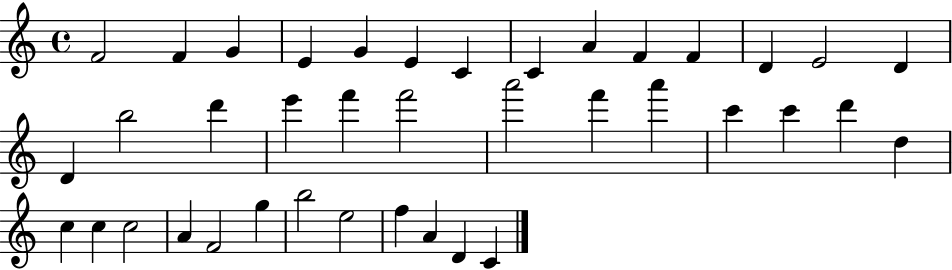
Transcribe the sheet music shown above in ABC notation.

X:1
T:
M:C
L:1/8
K:C
F4 F2 G2 | E2 G2 E2 C2 | C2 A2 F2 F2 | D2 E4 D2 |
D2 b4 d'2 | e'2 f'2 f'4 | a'4 f'2 a'2 | c'2 c'2 d'2 d2 |
c2 c2 c4 | A2 F4 g2 | b4 e4 | f2 A2 D2 C2 |]